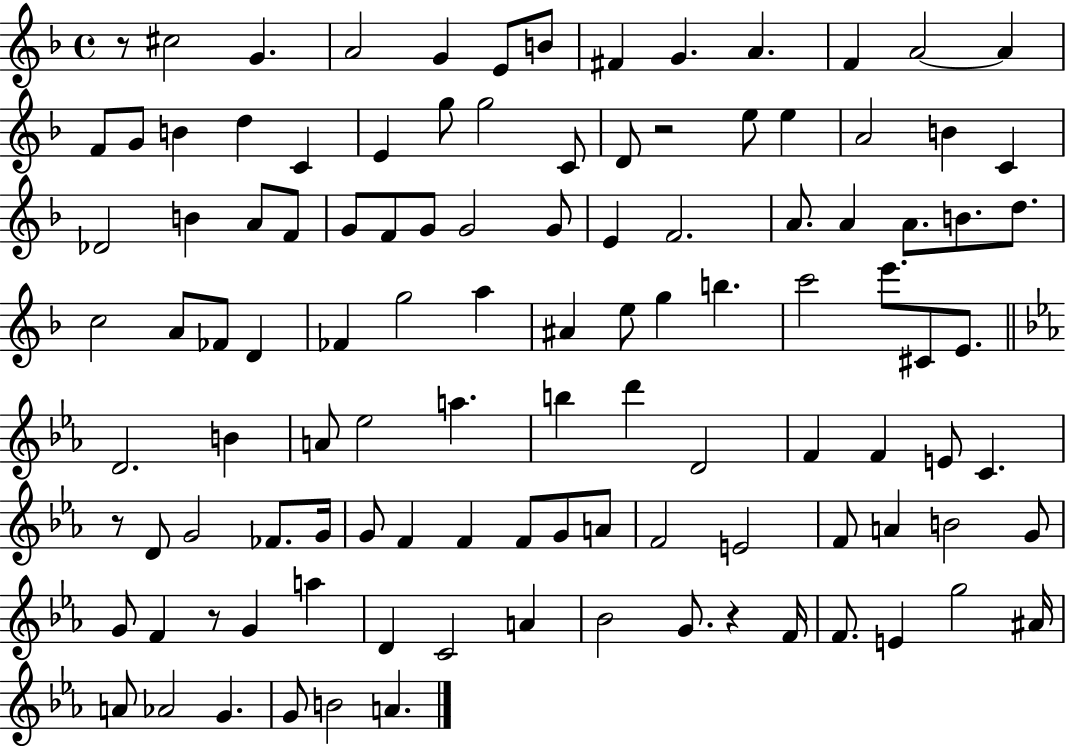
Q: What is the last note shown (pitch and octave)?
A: A4